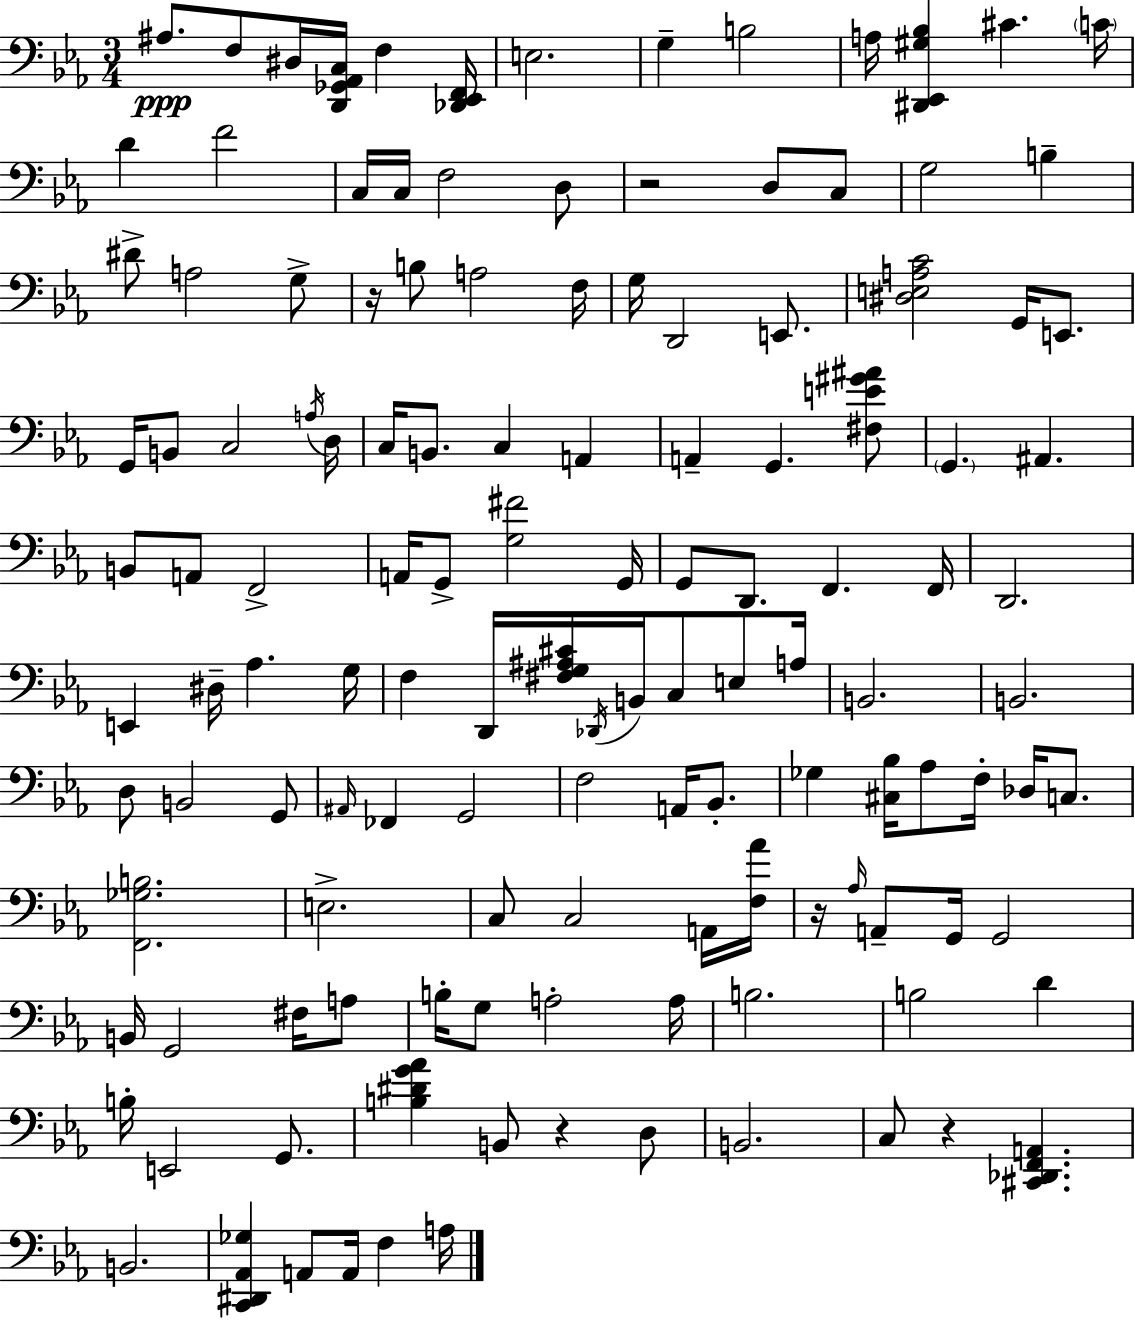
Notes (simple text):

A#3/e. F3/e D#3/s [D2,Gb2,Ab2,C3]/s F3/q [Db2,Eb2,F2]/s E3/h. G3/q B3/h A3/s [D#2,Eb2,G#3,Bb3]/q C#4/q. C4/s D4/q F4/h C3/s C3/s F3/h D3/e R/h D3/e C3/e G3/h B3/q D#4/e A3/h G3/e R/s B3/e A3/h F3/s G3/s D2/h E2/e. [D#3,E3,A3,C4]/h G2/s E2/e. G2/s B2/e C3/h {A3/s} D3/s C3/s B2/e. C3/q A2/q A2/q G2/q. [F#3,E4,G#4,A#4]/e G2/q. A#2/q. B2/e A2/e F2/h A2/s G2/e [G3,F#4]/h G2/s G2/e D2/e. F2/q. F2/s D2/h. E2/q D#3/s Ab3/q. G3/s F3/q D2/s [F#3,G3,A#3,C#4]/s {Db2/s} B2/s C3/e E3/e A3/s B2/h. B2/h. D3/e B2/h G2/e {A#2/s} Fb2/q G2/h F3/h A2/s Bb2/e. Gb3/q [C#3,Bb3]/s Ab3/e F3/s Db3/s C3/e. [F2,Gb3,B3]/h. E3/h. C3/e C3/h A2/s [F3,Ab4]/s R/s {Ab3/s} A2/e G2/s G2/h B2/s G2/h F#3/s A3/e B3/s G3/e A3/h A3/s B3/h. B3/h D4/q B3/s E2/h G2/e. [B3,D#4,G4,Ab4]/q B2/e R/q D3/e B2/h. C3/e R/q [C#2,Db2,F2,A2]/q. B2/h. [C2,D#2,Ab2,Gb3]/q A2/e A2/s F3/q A3/s